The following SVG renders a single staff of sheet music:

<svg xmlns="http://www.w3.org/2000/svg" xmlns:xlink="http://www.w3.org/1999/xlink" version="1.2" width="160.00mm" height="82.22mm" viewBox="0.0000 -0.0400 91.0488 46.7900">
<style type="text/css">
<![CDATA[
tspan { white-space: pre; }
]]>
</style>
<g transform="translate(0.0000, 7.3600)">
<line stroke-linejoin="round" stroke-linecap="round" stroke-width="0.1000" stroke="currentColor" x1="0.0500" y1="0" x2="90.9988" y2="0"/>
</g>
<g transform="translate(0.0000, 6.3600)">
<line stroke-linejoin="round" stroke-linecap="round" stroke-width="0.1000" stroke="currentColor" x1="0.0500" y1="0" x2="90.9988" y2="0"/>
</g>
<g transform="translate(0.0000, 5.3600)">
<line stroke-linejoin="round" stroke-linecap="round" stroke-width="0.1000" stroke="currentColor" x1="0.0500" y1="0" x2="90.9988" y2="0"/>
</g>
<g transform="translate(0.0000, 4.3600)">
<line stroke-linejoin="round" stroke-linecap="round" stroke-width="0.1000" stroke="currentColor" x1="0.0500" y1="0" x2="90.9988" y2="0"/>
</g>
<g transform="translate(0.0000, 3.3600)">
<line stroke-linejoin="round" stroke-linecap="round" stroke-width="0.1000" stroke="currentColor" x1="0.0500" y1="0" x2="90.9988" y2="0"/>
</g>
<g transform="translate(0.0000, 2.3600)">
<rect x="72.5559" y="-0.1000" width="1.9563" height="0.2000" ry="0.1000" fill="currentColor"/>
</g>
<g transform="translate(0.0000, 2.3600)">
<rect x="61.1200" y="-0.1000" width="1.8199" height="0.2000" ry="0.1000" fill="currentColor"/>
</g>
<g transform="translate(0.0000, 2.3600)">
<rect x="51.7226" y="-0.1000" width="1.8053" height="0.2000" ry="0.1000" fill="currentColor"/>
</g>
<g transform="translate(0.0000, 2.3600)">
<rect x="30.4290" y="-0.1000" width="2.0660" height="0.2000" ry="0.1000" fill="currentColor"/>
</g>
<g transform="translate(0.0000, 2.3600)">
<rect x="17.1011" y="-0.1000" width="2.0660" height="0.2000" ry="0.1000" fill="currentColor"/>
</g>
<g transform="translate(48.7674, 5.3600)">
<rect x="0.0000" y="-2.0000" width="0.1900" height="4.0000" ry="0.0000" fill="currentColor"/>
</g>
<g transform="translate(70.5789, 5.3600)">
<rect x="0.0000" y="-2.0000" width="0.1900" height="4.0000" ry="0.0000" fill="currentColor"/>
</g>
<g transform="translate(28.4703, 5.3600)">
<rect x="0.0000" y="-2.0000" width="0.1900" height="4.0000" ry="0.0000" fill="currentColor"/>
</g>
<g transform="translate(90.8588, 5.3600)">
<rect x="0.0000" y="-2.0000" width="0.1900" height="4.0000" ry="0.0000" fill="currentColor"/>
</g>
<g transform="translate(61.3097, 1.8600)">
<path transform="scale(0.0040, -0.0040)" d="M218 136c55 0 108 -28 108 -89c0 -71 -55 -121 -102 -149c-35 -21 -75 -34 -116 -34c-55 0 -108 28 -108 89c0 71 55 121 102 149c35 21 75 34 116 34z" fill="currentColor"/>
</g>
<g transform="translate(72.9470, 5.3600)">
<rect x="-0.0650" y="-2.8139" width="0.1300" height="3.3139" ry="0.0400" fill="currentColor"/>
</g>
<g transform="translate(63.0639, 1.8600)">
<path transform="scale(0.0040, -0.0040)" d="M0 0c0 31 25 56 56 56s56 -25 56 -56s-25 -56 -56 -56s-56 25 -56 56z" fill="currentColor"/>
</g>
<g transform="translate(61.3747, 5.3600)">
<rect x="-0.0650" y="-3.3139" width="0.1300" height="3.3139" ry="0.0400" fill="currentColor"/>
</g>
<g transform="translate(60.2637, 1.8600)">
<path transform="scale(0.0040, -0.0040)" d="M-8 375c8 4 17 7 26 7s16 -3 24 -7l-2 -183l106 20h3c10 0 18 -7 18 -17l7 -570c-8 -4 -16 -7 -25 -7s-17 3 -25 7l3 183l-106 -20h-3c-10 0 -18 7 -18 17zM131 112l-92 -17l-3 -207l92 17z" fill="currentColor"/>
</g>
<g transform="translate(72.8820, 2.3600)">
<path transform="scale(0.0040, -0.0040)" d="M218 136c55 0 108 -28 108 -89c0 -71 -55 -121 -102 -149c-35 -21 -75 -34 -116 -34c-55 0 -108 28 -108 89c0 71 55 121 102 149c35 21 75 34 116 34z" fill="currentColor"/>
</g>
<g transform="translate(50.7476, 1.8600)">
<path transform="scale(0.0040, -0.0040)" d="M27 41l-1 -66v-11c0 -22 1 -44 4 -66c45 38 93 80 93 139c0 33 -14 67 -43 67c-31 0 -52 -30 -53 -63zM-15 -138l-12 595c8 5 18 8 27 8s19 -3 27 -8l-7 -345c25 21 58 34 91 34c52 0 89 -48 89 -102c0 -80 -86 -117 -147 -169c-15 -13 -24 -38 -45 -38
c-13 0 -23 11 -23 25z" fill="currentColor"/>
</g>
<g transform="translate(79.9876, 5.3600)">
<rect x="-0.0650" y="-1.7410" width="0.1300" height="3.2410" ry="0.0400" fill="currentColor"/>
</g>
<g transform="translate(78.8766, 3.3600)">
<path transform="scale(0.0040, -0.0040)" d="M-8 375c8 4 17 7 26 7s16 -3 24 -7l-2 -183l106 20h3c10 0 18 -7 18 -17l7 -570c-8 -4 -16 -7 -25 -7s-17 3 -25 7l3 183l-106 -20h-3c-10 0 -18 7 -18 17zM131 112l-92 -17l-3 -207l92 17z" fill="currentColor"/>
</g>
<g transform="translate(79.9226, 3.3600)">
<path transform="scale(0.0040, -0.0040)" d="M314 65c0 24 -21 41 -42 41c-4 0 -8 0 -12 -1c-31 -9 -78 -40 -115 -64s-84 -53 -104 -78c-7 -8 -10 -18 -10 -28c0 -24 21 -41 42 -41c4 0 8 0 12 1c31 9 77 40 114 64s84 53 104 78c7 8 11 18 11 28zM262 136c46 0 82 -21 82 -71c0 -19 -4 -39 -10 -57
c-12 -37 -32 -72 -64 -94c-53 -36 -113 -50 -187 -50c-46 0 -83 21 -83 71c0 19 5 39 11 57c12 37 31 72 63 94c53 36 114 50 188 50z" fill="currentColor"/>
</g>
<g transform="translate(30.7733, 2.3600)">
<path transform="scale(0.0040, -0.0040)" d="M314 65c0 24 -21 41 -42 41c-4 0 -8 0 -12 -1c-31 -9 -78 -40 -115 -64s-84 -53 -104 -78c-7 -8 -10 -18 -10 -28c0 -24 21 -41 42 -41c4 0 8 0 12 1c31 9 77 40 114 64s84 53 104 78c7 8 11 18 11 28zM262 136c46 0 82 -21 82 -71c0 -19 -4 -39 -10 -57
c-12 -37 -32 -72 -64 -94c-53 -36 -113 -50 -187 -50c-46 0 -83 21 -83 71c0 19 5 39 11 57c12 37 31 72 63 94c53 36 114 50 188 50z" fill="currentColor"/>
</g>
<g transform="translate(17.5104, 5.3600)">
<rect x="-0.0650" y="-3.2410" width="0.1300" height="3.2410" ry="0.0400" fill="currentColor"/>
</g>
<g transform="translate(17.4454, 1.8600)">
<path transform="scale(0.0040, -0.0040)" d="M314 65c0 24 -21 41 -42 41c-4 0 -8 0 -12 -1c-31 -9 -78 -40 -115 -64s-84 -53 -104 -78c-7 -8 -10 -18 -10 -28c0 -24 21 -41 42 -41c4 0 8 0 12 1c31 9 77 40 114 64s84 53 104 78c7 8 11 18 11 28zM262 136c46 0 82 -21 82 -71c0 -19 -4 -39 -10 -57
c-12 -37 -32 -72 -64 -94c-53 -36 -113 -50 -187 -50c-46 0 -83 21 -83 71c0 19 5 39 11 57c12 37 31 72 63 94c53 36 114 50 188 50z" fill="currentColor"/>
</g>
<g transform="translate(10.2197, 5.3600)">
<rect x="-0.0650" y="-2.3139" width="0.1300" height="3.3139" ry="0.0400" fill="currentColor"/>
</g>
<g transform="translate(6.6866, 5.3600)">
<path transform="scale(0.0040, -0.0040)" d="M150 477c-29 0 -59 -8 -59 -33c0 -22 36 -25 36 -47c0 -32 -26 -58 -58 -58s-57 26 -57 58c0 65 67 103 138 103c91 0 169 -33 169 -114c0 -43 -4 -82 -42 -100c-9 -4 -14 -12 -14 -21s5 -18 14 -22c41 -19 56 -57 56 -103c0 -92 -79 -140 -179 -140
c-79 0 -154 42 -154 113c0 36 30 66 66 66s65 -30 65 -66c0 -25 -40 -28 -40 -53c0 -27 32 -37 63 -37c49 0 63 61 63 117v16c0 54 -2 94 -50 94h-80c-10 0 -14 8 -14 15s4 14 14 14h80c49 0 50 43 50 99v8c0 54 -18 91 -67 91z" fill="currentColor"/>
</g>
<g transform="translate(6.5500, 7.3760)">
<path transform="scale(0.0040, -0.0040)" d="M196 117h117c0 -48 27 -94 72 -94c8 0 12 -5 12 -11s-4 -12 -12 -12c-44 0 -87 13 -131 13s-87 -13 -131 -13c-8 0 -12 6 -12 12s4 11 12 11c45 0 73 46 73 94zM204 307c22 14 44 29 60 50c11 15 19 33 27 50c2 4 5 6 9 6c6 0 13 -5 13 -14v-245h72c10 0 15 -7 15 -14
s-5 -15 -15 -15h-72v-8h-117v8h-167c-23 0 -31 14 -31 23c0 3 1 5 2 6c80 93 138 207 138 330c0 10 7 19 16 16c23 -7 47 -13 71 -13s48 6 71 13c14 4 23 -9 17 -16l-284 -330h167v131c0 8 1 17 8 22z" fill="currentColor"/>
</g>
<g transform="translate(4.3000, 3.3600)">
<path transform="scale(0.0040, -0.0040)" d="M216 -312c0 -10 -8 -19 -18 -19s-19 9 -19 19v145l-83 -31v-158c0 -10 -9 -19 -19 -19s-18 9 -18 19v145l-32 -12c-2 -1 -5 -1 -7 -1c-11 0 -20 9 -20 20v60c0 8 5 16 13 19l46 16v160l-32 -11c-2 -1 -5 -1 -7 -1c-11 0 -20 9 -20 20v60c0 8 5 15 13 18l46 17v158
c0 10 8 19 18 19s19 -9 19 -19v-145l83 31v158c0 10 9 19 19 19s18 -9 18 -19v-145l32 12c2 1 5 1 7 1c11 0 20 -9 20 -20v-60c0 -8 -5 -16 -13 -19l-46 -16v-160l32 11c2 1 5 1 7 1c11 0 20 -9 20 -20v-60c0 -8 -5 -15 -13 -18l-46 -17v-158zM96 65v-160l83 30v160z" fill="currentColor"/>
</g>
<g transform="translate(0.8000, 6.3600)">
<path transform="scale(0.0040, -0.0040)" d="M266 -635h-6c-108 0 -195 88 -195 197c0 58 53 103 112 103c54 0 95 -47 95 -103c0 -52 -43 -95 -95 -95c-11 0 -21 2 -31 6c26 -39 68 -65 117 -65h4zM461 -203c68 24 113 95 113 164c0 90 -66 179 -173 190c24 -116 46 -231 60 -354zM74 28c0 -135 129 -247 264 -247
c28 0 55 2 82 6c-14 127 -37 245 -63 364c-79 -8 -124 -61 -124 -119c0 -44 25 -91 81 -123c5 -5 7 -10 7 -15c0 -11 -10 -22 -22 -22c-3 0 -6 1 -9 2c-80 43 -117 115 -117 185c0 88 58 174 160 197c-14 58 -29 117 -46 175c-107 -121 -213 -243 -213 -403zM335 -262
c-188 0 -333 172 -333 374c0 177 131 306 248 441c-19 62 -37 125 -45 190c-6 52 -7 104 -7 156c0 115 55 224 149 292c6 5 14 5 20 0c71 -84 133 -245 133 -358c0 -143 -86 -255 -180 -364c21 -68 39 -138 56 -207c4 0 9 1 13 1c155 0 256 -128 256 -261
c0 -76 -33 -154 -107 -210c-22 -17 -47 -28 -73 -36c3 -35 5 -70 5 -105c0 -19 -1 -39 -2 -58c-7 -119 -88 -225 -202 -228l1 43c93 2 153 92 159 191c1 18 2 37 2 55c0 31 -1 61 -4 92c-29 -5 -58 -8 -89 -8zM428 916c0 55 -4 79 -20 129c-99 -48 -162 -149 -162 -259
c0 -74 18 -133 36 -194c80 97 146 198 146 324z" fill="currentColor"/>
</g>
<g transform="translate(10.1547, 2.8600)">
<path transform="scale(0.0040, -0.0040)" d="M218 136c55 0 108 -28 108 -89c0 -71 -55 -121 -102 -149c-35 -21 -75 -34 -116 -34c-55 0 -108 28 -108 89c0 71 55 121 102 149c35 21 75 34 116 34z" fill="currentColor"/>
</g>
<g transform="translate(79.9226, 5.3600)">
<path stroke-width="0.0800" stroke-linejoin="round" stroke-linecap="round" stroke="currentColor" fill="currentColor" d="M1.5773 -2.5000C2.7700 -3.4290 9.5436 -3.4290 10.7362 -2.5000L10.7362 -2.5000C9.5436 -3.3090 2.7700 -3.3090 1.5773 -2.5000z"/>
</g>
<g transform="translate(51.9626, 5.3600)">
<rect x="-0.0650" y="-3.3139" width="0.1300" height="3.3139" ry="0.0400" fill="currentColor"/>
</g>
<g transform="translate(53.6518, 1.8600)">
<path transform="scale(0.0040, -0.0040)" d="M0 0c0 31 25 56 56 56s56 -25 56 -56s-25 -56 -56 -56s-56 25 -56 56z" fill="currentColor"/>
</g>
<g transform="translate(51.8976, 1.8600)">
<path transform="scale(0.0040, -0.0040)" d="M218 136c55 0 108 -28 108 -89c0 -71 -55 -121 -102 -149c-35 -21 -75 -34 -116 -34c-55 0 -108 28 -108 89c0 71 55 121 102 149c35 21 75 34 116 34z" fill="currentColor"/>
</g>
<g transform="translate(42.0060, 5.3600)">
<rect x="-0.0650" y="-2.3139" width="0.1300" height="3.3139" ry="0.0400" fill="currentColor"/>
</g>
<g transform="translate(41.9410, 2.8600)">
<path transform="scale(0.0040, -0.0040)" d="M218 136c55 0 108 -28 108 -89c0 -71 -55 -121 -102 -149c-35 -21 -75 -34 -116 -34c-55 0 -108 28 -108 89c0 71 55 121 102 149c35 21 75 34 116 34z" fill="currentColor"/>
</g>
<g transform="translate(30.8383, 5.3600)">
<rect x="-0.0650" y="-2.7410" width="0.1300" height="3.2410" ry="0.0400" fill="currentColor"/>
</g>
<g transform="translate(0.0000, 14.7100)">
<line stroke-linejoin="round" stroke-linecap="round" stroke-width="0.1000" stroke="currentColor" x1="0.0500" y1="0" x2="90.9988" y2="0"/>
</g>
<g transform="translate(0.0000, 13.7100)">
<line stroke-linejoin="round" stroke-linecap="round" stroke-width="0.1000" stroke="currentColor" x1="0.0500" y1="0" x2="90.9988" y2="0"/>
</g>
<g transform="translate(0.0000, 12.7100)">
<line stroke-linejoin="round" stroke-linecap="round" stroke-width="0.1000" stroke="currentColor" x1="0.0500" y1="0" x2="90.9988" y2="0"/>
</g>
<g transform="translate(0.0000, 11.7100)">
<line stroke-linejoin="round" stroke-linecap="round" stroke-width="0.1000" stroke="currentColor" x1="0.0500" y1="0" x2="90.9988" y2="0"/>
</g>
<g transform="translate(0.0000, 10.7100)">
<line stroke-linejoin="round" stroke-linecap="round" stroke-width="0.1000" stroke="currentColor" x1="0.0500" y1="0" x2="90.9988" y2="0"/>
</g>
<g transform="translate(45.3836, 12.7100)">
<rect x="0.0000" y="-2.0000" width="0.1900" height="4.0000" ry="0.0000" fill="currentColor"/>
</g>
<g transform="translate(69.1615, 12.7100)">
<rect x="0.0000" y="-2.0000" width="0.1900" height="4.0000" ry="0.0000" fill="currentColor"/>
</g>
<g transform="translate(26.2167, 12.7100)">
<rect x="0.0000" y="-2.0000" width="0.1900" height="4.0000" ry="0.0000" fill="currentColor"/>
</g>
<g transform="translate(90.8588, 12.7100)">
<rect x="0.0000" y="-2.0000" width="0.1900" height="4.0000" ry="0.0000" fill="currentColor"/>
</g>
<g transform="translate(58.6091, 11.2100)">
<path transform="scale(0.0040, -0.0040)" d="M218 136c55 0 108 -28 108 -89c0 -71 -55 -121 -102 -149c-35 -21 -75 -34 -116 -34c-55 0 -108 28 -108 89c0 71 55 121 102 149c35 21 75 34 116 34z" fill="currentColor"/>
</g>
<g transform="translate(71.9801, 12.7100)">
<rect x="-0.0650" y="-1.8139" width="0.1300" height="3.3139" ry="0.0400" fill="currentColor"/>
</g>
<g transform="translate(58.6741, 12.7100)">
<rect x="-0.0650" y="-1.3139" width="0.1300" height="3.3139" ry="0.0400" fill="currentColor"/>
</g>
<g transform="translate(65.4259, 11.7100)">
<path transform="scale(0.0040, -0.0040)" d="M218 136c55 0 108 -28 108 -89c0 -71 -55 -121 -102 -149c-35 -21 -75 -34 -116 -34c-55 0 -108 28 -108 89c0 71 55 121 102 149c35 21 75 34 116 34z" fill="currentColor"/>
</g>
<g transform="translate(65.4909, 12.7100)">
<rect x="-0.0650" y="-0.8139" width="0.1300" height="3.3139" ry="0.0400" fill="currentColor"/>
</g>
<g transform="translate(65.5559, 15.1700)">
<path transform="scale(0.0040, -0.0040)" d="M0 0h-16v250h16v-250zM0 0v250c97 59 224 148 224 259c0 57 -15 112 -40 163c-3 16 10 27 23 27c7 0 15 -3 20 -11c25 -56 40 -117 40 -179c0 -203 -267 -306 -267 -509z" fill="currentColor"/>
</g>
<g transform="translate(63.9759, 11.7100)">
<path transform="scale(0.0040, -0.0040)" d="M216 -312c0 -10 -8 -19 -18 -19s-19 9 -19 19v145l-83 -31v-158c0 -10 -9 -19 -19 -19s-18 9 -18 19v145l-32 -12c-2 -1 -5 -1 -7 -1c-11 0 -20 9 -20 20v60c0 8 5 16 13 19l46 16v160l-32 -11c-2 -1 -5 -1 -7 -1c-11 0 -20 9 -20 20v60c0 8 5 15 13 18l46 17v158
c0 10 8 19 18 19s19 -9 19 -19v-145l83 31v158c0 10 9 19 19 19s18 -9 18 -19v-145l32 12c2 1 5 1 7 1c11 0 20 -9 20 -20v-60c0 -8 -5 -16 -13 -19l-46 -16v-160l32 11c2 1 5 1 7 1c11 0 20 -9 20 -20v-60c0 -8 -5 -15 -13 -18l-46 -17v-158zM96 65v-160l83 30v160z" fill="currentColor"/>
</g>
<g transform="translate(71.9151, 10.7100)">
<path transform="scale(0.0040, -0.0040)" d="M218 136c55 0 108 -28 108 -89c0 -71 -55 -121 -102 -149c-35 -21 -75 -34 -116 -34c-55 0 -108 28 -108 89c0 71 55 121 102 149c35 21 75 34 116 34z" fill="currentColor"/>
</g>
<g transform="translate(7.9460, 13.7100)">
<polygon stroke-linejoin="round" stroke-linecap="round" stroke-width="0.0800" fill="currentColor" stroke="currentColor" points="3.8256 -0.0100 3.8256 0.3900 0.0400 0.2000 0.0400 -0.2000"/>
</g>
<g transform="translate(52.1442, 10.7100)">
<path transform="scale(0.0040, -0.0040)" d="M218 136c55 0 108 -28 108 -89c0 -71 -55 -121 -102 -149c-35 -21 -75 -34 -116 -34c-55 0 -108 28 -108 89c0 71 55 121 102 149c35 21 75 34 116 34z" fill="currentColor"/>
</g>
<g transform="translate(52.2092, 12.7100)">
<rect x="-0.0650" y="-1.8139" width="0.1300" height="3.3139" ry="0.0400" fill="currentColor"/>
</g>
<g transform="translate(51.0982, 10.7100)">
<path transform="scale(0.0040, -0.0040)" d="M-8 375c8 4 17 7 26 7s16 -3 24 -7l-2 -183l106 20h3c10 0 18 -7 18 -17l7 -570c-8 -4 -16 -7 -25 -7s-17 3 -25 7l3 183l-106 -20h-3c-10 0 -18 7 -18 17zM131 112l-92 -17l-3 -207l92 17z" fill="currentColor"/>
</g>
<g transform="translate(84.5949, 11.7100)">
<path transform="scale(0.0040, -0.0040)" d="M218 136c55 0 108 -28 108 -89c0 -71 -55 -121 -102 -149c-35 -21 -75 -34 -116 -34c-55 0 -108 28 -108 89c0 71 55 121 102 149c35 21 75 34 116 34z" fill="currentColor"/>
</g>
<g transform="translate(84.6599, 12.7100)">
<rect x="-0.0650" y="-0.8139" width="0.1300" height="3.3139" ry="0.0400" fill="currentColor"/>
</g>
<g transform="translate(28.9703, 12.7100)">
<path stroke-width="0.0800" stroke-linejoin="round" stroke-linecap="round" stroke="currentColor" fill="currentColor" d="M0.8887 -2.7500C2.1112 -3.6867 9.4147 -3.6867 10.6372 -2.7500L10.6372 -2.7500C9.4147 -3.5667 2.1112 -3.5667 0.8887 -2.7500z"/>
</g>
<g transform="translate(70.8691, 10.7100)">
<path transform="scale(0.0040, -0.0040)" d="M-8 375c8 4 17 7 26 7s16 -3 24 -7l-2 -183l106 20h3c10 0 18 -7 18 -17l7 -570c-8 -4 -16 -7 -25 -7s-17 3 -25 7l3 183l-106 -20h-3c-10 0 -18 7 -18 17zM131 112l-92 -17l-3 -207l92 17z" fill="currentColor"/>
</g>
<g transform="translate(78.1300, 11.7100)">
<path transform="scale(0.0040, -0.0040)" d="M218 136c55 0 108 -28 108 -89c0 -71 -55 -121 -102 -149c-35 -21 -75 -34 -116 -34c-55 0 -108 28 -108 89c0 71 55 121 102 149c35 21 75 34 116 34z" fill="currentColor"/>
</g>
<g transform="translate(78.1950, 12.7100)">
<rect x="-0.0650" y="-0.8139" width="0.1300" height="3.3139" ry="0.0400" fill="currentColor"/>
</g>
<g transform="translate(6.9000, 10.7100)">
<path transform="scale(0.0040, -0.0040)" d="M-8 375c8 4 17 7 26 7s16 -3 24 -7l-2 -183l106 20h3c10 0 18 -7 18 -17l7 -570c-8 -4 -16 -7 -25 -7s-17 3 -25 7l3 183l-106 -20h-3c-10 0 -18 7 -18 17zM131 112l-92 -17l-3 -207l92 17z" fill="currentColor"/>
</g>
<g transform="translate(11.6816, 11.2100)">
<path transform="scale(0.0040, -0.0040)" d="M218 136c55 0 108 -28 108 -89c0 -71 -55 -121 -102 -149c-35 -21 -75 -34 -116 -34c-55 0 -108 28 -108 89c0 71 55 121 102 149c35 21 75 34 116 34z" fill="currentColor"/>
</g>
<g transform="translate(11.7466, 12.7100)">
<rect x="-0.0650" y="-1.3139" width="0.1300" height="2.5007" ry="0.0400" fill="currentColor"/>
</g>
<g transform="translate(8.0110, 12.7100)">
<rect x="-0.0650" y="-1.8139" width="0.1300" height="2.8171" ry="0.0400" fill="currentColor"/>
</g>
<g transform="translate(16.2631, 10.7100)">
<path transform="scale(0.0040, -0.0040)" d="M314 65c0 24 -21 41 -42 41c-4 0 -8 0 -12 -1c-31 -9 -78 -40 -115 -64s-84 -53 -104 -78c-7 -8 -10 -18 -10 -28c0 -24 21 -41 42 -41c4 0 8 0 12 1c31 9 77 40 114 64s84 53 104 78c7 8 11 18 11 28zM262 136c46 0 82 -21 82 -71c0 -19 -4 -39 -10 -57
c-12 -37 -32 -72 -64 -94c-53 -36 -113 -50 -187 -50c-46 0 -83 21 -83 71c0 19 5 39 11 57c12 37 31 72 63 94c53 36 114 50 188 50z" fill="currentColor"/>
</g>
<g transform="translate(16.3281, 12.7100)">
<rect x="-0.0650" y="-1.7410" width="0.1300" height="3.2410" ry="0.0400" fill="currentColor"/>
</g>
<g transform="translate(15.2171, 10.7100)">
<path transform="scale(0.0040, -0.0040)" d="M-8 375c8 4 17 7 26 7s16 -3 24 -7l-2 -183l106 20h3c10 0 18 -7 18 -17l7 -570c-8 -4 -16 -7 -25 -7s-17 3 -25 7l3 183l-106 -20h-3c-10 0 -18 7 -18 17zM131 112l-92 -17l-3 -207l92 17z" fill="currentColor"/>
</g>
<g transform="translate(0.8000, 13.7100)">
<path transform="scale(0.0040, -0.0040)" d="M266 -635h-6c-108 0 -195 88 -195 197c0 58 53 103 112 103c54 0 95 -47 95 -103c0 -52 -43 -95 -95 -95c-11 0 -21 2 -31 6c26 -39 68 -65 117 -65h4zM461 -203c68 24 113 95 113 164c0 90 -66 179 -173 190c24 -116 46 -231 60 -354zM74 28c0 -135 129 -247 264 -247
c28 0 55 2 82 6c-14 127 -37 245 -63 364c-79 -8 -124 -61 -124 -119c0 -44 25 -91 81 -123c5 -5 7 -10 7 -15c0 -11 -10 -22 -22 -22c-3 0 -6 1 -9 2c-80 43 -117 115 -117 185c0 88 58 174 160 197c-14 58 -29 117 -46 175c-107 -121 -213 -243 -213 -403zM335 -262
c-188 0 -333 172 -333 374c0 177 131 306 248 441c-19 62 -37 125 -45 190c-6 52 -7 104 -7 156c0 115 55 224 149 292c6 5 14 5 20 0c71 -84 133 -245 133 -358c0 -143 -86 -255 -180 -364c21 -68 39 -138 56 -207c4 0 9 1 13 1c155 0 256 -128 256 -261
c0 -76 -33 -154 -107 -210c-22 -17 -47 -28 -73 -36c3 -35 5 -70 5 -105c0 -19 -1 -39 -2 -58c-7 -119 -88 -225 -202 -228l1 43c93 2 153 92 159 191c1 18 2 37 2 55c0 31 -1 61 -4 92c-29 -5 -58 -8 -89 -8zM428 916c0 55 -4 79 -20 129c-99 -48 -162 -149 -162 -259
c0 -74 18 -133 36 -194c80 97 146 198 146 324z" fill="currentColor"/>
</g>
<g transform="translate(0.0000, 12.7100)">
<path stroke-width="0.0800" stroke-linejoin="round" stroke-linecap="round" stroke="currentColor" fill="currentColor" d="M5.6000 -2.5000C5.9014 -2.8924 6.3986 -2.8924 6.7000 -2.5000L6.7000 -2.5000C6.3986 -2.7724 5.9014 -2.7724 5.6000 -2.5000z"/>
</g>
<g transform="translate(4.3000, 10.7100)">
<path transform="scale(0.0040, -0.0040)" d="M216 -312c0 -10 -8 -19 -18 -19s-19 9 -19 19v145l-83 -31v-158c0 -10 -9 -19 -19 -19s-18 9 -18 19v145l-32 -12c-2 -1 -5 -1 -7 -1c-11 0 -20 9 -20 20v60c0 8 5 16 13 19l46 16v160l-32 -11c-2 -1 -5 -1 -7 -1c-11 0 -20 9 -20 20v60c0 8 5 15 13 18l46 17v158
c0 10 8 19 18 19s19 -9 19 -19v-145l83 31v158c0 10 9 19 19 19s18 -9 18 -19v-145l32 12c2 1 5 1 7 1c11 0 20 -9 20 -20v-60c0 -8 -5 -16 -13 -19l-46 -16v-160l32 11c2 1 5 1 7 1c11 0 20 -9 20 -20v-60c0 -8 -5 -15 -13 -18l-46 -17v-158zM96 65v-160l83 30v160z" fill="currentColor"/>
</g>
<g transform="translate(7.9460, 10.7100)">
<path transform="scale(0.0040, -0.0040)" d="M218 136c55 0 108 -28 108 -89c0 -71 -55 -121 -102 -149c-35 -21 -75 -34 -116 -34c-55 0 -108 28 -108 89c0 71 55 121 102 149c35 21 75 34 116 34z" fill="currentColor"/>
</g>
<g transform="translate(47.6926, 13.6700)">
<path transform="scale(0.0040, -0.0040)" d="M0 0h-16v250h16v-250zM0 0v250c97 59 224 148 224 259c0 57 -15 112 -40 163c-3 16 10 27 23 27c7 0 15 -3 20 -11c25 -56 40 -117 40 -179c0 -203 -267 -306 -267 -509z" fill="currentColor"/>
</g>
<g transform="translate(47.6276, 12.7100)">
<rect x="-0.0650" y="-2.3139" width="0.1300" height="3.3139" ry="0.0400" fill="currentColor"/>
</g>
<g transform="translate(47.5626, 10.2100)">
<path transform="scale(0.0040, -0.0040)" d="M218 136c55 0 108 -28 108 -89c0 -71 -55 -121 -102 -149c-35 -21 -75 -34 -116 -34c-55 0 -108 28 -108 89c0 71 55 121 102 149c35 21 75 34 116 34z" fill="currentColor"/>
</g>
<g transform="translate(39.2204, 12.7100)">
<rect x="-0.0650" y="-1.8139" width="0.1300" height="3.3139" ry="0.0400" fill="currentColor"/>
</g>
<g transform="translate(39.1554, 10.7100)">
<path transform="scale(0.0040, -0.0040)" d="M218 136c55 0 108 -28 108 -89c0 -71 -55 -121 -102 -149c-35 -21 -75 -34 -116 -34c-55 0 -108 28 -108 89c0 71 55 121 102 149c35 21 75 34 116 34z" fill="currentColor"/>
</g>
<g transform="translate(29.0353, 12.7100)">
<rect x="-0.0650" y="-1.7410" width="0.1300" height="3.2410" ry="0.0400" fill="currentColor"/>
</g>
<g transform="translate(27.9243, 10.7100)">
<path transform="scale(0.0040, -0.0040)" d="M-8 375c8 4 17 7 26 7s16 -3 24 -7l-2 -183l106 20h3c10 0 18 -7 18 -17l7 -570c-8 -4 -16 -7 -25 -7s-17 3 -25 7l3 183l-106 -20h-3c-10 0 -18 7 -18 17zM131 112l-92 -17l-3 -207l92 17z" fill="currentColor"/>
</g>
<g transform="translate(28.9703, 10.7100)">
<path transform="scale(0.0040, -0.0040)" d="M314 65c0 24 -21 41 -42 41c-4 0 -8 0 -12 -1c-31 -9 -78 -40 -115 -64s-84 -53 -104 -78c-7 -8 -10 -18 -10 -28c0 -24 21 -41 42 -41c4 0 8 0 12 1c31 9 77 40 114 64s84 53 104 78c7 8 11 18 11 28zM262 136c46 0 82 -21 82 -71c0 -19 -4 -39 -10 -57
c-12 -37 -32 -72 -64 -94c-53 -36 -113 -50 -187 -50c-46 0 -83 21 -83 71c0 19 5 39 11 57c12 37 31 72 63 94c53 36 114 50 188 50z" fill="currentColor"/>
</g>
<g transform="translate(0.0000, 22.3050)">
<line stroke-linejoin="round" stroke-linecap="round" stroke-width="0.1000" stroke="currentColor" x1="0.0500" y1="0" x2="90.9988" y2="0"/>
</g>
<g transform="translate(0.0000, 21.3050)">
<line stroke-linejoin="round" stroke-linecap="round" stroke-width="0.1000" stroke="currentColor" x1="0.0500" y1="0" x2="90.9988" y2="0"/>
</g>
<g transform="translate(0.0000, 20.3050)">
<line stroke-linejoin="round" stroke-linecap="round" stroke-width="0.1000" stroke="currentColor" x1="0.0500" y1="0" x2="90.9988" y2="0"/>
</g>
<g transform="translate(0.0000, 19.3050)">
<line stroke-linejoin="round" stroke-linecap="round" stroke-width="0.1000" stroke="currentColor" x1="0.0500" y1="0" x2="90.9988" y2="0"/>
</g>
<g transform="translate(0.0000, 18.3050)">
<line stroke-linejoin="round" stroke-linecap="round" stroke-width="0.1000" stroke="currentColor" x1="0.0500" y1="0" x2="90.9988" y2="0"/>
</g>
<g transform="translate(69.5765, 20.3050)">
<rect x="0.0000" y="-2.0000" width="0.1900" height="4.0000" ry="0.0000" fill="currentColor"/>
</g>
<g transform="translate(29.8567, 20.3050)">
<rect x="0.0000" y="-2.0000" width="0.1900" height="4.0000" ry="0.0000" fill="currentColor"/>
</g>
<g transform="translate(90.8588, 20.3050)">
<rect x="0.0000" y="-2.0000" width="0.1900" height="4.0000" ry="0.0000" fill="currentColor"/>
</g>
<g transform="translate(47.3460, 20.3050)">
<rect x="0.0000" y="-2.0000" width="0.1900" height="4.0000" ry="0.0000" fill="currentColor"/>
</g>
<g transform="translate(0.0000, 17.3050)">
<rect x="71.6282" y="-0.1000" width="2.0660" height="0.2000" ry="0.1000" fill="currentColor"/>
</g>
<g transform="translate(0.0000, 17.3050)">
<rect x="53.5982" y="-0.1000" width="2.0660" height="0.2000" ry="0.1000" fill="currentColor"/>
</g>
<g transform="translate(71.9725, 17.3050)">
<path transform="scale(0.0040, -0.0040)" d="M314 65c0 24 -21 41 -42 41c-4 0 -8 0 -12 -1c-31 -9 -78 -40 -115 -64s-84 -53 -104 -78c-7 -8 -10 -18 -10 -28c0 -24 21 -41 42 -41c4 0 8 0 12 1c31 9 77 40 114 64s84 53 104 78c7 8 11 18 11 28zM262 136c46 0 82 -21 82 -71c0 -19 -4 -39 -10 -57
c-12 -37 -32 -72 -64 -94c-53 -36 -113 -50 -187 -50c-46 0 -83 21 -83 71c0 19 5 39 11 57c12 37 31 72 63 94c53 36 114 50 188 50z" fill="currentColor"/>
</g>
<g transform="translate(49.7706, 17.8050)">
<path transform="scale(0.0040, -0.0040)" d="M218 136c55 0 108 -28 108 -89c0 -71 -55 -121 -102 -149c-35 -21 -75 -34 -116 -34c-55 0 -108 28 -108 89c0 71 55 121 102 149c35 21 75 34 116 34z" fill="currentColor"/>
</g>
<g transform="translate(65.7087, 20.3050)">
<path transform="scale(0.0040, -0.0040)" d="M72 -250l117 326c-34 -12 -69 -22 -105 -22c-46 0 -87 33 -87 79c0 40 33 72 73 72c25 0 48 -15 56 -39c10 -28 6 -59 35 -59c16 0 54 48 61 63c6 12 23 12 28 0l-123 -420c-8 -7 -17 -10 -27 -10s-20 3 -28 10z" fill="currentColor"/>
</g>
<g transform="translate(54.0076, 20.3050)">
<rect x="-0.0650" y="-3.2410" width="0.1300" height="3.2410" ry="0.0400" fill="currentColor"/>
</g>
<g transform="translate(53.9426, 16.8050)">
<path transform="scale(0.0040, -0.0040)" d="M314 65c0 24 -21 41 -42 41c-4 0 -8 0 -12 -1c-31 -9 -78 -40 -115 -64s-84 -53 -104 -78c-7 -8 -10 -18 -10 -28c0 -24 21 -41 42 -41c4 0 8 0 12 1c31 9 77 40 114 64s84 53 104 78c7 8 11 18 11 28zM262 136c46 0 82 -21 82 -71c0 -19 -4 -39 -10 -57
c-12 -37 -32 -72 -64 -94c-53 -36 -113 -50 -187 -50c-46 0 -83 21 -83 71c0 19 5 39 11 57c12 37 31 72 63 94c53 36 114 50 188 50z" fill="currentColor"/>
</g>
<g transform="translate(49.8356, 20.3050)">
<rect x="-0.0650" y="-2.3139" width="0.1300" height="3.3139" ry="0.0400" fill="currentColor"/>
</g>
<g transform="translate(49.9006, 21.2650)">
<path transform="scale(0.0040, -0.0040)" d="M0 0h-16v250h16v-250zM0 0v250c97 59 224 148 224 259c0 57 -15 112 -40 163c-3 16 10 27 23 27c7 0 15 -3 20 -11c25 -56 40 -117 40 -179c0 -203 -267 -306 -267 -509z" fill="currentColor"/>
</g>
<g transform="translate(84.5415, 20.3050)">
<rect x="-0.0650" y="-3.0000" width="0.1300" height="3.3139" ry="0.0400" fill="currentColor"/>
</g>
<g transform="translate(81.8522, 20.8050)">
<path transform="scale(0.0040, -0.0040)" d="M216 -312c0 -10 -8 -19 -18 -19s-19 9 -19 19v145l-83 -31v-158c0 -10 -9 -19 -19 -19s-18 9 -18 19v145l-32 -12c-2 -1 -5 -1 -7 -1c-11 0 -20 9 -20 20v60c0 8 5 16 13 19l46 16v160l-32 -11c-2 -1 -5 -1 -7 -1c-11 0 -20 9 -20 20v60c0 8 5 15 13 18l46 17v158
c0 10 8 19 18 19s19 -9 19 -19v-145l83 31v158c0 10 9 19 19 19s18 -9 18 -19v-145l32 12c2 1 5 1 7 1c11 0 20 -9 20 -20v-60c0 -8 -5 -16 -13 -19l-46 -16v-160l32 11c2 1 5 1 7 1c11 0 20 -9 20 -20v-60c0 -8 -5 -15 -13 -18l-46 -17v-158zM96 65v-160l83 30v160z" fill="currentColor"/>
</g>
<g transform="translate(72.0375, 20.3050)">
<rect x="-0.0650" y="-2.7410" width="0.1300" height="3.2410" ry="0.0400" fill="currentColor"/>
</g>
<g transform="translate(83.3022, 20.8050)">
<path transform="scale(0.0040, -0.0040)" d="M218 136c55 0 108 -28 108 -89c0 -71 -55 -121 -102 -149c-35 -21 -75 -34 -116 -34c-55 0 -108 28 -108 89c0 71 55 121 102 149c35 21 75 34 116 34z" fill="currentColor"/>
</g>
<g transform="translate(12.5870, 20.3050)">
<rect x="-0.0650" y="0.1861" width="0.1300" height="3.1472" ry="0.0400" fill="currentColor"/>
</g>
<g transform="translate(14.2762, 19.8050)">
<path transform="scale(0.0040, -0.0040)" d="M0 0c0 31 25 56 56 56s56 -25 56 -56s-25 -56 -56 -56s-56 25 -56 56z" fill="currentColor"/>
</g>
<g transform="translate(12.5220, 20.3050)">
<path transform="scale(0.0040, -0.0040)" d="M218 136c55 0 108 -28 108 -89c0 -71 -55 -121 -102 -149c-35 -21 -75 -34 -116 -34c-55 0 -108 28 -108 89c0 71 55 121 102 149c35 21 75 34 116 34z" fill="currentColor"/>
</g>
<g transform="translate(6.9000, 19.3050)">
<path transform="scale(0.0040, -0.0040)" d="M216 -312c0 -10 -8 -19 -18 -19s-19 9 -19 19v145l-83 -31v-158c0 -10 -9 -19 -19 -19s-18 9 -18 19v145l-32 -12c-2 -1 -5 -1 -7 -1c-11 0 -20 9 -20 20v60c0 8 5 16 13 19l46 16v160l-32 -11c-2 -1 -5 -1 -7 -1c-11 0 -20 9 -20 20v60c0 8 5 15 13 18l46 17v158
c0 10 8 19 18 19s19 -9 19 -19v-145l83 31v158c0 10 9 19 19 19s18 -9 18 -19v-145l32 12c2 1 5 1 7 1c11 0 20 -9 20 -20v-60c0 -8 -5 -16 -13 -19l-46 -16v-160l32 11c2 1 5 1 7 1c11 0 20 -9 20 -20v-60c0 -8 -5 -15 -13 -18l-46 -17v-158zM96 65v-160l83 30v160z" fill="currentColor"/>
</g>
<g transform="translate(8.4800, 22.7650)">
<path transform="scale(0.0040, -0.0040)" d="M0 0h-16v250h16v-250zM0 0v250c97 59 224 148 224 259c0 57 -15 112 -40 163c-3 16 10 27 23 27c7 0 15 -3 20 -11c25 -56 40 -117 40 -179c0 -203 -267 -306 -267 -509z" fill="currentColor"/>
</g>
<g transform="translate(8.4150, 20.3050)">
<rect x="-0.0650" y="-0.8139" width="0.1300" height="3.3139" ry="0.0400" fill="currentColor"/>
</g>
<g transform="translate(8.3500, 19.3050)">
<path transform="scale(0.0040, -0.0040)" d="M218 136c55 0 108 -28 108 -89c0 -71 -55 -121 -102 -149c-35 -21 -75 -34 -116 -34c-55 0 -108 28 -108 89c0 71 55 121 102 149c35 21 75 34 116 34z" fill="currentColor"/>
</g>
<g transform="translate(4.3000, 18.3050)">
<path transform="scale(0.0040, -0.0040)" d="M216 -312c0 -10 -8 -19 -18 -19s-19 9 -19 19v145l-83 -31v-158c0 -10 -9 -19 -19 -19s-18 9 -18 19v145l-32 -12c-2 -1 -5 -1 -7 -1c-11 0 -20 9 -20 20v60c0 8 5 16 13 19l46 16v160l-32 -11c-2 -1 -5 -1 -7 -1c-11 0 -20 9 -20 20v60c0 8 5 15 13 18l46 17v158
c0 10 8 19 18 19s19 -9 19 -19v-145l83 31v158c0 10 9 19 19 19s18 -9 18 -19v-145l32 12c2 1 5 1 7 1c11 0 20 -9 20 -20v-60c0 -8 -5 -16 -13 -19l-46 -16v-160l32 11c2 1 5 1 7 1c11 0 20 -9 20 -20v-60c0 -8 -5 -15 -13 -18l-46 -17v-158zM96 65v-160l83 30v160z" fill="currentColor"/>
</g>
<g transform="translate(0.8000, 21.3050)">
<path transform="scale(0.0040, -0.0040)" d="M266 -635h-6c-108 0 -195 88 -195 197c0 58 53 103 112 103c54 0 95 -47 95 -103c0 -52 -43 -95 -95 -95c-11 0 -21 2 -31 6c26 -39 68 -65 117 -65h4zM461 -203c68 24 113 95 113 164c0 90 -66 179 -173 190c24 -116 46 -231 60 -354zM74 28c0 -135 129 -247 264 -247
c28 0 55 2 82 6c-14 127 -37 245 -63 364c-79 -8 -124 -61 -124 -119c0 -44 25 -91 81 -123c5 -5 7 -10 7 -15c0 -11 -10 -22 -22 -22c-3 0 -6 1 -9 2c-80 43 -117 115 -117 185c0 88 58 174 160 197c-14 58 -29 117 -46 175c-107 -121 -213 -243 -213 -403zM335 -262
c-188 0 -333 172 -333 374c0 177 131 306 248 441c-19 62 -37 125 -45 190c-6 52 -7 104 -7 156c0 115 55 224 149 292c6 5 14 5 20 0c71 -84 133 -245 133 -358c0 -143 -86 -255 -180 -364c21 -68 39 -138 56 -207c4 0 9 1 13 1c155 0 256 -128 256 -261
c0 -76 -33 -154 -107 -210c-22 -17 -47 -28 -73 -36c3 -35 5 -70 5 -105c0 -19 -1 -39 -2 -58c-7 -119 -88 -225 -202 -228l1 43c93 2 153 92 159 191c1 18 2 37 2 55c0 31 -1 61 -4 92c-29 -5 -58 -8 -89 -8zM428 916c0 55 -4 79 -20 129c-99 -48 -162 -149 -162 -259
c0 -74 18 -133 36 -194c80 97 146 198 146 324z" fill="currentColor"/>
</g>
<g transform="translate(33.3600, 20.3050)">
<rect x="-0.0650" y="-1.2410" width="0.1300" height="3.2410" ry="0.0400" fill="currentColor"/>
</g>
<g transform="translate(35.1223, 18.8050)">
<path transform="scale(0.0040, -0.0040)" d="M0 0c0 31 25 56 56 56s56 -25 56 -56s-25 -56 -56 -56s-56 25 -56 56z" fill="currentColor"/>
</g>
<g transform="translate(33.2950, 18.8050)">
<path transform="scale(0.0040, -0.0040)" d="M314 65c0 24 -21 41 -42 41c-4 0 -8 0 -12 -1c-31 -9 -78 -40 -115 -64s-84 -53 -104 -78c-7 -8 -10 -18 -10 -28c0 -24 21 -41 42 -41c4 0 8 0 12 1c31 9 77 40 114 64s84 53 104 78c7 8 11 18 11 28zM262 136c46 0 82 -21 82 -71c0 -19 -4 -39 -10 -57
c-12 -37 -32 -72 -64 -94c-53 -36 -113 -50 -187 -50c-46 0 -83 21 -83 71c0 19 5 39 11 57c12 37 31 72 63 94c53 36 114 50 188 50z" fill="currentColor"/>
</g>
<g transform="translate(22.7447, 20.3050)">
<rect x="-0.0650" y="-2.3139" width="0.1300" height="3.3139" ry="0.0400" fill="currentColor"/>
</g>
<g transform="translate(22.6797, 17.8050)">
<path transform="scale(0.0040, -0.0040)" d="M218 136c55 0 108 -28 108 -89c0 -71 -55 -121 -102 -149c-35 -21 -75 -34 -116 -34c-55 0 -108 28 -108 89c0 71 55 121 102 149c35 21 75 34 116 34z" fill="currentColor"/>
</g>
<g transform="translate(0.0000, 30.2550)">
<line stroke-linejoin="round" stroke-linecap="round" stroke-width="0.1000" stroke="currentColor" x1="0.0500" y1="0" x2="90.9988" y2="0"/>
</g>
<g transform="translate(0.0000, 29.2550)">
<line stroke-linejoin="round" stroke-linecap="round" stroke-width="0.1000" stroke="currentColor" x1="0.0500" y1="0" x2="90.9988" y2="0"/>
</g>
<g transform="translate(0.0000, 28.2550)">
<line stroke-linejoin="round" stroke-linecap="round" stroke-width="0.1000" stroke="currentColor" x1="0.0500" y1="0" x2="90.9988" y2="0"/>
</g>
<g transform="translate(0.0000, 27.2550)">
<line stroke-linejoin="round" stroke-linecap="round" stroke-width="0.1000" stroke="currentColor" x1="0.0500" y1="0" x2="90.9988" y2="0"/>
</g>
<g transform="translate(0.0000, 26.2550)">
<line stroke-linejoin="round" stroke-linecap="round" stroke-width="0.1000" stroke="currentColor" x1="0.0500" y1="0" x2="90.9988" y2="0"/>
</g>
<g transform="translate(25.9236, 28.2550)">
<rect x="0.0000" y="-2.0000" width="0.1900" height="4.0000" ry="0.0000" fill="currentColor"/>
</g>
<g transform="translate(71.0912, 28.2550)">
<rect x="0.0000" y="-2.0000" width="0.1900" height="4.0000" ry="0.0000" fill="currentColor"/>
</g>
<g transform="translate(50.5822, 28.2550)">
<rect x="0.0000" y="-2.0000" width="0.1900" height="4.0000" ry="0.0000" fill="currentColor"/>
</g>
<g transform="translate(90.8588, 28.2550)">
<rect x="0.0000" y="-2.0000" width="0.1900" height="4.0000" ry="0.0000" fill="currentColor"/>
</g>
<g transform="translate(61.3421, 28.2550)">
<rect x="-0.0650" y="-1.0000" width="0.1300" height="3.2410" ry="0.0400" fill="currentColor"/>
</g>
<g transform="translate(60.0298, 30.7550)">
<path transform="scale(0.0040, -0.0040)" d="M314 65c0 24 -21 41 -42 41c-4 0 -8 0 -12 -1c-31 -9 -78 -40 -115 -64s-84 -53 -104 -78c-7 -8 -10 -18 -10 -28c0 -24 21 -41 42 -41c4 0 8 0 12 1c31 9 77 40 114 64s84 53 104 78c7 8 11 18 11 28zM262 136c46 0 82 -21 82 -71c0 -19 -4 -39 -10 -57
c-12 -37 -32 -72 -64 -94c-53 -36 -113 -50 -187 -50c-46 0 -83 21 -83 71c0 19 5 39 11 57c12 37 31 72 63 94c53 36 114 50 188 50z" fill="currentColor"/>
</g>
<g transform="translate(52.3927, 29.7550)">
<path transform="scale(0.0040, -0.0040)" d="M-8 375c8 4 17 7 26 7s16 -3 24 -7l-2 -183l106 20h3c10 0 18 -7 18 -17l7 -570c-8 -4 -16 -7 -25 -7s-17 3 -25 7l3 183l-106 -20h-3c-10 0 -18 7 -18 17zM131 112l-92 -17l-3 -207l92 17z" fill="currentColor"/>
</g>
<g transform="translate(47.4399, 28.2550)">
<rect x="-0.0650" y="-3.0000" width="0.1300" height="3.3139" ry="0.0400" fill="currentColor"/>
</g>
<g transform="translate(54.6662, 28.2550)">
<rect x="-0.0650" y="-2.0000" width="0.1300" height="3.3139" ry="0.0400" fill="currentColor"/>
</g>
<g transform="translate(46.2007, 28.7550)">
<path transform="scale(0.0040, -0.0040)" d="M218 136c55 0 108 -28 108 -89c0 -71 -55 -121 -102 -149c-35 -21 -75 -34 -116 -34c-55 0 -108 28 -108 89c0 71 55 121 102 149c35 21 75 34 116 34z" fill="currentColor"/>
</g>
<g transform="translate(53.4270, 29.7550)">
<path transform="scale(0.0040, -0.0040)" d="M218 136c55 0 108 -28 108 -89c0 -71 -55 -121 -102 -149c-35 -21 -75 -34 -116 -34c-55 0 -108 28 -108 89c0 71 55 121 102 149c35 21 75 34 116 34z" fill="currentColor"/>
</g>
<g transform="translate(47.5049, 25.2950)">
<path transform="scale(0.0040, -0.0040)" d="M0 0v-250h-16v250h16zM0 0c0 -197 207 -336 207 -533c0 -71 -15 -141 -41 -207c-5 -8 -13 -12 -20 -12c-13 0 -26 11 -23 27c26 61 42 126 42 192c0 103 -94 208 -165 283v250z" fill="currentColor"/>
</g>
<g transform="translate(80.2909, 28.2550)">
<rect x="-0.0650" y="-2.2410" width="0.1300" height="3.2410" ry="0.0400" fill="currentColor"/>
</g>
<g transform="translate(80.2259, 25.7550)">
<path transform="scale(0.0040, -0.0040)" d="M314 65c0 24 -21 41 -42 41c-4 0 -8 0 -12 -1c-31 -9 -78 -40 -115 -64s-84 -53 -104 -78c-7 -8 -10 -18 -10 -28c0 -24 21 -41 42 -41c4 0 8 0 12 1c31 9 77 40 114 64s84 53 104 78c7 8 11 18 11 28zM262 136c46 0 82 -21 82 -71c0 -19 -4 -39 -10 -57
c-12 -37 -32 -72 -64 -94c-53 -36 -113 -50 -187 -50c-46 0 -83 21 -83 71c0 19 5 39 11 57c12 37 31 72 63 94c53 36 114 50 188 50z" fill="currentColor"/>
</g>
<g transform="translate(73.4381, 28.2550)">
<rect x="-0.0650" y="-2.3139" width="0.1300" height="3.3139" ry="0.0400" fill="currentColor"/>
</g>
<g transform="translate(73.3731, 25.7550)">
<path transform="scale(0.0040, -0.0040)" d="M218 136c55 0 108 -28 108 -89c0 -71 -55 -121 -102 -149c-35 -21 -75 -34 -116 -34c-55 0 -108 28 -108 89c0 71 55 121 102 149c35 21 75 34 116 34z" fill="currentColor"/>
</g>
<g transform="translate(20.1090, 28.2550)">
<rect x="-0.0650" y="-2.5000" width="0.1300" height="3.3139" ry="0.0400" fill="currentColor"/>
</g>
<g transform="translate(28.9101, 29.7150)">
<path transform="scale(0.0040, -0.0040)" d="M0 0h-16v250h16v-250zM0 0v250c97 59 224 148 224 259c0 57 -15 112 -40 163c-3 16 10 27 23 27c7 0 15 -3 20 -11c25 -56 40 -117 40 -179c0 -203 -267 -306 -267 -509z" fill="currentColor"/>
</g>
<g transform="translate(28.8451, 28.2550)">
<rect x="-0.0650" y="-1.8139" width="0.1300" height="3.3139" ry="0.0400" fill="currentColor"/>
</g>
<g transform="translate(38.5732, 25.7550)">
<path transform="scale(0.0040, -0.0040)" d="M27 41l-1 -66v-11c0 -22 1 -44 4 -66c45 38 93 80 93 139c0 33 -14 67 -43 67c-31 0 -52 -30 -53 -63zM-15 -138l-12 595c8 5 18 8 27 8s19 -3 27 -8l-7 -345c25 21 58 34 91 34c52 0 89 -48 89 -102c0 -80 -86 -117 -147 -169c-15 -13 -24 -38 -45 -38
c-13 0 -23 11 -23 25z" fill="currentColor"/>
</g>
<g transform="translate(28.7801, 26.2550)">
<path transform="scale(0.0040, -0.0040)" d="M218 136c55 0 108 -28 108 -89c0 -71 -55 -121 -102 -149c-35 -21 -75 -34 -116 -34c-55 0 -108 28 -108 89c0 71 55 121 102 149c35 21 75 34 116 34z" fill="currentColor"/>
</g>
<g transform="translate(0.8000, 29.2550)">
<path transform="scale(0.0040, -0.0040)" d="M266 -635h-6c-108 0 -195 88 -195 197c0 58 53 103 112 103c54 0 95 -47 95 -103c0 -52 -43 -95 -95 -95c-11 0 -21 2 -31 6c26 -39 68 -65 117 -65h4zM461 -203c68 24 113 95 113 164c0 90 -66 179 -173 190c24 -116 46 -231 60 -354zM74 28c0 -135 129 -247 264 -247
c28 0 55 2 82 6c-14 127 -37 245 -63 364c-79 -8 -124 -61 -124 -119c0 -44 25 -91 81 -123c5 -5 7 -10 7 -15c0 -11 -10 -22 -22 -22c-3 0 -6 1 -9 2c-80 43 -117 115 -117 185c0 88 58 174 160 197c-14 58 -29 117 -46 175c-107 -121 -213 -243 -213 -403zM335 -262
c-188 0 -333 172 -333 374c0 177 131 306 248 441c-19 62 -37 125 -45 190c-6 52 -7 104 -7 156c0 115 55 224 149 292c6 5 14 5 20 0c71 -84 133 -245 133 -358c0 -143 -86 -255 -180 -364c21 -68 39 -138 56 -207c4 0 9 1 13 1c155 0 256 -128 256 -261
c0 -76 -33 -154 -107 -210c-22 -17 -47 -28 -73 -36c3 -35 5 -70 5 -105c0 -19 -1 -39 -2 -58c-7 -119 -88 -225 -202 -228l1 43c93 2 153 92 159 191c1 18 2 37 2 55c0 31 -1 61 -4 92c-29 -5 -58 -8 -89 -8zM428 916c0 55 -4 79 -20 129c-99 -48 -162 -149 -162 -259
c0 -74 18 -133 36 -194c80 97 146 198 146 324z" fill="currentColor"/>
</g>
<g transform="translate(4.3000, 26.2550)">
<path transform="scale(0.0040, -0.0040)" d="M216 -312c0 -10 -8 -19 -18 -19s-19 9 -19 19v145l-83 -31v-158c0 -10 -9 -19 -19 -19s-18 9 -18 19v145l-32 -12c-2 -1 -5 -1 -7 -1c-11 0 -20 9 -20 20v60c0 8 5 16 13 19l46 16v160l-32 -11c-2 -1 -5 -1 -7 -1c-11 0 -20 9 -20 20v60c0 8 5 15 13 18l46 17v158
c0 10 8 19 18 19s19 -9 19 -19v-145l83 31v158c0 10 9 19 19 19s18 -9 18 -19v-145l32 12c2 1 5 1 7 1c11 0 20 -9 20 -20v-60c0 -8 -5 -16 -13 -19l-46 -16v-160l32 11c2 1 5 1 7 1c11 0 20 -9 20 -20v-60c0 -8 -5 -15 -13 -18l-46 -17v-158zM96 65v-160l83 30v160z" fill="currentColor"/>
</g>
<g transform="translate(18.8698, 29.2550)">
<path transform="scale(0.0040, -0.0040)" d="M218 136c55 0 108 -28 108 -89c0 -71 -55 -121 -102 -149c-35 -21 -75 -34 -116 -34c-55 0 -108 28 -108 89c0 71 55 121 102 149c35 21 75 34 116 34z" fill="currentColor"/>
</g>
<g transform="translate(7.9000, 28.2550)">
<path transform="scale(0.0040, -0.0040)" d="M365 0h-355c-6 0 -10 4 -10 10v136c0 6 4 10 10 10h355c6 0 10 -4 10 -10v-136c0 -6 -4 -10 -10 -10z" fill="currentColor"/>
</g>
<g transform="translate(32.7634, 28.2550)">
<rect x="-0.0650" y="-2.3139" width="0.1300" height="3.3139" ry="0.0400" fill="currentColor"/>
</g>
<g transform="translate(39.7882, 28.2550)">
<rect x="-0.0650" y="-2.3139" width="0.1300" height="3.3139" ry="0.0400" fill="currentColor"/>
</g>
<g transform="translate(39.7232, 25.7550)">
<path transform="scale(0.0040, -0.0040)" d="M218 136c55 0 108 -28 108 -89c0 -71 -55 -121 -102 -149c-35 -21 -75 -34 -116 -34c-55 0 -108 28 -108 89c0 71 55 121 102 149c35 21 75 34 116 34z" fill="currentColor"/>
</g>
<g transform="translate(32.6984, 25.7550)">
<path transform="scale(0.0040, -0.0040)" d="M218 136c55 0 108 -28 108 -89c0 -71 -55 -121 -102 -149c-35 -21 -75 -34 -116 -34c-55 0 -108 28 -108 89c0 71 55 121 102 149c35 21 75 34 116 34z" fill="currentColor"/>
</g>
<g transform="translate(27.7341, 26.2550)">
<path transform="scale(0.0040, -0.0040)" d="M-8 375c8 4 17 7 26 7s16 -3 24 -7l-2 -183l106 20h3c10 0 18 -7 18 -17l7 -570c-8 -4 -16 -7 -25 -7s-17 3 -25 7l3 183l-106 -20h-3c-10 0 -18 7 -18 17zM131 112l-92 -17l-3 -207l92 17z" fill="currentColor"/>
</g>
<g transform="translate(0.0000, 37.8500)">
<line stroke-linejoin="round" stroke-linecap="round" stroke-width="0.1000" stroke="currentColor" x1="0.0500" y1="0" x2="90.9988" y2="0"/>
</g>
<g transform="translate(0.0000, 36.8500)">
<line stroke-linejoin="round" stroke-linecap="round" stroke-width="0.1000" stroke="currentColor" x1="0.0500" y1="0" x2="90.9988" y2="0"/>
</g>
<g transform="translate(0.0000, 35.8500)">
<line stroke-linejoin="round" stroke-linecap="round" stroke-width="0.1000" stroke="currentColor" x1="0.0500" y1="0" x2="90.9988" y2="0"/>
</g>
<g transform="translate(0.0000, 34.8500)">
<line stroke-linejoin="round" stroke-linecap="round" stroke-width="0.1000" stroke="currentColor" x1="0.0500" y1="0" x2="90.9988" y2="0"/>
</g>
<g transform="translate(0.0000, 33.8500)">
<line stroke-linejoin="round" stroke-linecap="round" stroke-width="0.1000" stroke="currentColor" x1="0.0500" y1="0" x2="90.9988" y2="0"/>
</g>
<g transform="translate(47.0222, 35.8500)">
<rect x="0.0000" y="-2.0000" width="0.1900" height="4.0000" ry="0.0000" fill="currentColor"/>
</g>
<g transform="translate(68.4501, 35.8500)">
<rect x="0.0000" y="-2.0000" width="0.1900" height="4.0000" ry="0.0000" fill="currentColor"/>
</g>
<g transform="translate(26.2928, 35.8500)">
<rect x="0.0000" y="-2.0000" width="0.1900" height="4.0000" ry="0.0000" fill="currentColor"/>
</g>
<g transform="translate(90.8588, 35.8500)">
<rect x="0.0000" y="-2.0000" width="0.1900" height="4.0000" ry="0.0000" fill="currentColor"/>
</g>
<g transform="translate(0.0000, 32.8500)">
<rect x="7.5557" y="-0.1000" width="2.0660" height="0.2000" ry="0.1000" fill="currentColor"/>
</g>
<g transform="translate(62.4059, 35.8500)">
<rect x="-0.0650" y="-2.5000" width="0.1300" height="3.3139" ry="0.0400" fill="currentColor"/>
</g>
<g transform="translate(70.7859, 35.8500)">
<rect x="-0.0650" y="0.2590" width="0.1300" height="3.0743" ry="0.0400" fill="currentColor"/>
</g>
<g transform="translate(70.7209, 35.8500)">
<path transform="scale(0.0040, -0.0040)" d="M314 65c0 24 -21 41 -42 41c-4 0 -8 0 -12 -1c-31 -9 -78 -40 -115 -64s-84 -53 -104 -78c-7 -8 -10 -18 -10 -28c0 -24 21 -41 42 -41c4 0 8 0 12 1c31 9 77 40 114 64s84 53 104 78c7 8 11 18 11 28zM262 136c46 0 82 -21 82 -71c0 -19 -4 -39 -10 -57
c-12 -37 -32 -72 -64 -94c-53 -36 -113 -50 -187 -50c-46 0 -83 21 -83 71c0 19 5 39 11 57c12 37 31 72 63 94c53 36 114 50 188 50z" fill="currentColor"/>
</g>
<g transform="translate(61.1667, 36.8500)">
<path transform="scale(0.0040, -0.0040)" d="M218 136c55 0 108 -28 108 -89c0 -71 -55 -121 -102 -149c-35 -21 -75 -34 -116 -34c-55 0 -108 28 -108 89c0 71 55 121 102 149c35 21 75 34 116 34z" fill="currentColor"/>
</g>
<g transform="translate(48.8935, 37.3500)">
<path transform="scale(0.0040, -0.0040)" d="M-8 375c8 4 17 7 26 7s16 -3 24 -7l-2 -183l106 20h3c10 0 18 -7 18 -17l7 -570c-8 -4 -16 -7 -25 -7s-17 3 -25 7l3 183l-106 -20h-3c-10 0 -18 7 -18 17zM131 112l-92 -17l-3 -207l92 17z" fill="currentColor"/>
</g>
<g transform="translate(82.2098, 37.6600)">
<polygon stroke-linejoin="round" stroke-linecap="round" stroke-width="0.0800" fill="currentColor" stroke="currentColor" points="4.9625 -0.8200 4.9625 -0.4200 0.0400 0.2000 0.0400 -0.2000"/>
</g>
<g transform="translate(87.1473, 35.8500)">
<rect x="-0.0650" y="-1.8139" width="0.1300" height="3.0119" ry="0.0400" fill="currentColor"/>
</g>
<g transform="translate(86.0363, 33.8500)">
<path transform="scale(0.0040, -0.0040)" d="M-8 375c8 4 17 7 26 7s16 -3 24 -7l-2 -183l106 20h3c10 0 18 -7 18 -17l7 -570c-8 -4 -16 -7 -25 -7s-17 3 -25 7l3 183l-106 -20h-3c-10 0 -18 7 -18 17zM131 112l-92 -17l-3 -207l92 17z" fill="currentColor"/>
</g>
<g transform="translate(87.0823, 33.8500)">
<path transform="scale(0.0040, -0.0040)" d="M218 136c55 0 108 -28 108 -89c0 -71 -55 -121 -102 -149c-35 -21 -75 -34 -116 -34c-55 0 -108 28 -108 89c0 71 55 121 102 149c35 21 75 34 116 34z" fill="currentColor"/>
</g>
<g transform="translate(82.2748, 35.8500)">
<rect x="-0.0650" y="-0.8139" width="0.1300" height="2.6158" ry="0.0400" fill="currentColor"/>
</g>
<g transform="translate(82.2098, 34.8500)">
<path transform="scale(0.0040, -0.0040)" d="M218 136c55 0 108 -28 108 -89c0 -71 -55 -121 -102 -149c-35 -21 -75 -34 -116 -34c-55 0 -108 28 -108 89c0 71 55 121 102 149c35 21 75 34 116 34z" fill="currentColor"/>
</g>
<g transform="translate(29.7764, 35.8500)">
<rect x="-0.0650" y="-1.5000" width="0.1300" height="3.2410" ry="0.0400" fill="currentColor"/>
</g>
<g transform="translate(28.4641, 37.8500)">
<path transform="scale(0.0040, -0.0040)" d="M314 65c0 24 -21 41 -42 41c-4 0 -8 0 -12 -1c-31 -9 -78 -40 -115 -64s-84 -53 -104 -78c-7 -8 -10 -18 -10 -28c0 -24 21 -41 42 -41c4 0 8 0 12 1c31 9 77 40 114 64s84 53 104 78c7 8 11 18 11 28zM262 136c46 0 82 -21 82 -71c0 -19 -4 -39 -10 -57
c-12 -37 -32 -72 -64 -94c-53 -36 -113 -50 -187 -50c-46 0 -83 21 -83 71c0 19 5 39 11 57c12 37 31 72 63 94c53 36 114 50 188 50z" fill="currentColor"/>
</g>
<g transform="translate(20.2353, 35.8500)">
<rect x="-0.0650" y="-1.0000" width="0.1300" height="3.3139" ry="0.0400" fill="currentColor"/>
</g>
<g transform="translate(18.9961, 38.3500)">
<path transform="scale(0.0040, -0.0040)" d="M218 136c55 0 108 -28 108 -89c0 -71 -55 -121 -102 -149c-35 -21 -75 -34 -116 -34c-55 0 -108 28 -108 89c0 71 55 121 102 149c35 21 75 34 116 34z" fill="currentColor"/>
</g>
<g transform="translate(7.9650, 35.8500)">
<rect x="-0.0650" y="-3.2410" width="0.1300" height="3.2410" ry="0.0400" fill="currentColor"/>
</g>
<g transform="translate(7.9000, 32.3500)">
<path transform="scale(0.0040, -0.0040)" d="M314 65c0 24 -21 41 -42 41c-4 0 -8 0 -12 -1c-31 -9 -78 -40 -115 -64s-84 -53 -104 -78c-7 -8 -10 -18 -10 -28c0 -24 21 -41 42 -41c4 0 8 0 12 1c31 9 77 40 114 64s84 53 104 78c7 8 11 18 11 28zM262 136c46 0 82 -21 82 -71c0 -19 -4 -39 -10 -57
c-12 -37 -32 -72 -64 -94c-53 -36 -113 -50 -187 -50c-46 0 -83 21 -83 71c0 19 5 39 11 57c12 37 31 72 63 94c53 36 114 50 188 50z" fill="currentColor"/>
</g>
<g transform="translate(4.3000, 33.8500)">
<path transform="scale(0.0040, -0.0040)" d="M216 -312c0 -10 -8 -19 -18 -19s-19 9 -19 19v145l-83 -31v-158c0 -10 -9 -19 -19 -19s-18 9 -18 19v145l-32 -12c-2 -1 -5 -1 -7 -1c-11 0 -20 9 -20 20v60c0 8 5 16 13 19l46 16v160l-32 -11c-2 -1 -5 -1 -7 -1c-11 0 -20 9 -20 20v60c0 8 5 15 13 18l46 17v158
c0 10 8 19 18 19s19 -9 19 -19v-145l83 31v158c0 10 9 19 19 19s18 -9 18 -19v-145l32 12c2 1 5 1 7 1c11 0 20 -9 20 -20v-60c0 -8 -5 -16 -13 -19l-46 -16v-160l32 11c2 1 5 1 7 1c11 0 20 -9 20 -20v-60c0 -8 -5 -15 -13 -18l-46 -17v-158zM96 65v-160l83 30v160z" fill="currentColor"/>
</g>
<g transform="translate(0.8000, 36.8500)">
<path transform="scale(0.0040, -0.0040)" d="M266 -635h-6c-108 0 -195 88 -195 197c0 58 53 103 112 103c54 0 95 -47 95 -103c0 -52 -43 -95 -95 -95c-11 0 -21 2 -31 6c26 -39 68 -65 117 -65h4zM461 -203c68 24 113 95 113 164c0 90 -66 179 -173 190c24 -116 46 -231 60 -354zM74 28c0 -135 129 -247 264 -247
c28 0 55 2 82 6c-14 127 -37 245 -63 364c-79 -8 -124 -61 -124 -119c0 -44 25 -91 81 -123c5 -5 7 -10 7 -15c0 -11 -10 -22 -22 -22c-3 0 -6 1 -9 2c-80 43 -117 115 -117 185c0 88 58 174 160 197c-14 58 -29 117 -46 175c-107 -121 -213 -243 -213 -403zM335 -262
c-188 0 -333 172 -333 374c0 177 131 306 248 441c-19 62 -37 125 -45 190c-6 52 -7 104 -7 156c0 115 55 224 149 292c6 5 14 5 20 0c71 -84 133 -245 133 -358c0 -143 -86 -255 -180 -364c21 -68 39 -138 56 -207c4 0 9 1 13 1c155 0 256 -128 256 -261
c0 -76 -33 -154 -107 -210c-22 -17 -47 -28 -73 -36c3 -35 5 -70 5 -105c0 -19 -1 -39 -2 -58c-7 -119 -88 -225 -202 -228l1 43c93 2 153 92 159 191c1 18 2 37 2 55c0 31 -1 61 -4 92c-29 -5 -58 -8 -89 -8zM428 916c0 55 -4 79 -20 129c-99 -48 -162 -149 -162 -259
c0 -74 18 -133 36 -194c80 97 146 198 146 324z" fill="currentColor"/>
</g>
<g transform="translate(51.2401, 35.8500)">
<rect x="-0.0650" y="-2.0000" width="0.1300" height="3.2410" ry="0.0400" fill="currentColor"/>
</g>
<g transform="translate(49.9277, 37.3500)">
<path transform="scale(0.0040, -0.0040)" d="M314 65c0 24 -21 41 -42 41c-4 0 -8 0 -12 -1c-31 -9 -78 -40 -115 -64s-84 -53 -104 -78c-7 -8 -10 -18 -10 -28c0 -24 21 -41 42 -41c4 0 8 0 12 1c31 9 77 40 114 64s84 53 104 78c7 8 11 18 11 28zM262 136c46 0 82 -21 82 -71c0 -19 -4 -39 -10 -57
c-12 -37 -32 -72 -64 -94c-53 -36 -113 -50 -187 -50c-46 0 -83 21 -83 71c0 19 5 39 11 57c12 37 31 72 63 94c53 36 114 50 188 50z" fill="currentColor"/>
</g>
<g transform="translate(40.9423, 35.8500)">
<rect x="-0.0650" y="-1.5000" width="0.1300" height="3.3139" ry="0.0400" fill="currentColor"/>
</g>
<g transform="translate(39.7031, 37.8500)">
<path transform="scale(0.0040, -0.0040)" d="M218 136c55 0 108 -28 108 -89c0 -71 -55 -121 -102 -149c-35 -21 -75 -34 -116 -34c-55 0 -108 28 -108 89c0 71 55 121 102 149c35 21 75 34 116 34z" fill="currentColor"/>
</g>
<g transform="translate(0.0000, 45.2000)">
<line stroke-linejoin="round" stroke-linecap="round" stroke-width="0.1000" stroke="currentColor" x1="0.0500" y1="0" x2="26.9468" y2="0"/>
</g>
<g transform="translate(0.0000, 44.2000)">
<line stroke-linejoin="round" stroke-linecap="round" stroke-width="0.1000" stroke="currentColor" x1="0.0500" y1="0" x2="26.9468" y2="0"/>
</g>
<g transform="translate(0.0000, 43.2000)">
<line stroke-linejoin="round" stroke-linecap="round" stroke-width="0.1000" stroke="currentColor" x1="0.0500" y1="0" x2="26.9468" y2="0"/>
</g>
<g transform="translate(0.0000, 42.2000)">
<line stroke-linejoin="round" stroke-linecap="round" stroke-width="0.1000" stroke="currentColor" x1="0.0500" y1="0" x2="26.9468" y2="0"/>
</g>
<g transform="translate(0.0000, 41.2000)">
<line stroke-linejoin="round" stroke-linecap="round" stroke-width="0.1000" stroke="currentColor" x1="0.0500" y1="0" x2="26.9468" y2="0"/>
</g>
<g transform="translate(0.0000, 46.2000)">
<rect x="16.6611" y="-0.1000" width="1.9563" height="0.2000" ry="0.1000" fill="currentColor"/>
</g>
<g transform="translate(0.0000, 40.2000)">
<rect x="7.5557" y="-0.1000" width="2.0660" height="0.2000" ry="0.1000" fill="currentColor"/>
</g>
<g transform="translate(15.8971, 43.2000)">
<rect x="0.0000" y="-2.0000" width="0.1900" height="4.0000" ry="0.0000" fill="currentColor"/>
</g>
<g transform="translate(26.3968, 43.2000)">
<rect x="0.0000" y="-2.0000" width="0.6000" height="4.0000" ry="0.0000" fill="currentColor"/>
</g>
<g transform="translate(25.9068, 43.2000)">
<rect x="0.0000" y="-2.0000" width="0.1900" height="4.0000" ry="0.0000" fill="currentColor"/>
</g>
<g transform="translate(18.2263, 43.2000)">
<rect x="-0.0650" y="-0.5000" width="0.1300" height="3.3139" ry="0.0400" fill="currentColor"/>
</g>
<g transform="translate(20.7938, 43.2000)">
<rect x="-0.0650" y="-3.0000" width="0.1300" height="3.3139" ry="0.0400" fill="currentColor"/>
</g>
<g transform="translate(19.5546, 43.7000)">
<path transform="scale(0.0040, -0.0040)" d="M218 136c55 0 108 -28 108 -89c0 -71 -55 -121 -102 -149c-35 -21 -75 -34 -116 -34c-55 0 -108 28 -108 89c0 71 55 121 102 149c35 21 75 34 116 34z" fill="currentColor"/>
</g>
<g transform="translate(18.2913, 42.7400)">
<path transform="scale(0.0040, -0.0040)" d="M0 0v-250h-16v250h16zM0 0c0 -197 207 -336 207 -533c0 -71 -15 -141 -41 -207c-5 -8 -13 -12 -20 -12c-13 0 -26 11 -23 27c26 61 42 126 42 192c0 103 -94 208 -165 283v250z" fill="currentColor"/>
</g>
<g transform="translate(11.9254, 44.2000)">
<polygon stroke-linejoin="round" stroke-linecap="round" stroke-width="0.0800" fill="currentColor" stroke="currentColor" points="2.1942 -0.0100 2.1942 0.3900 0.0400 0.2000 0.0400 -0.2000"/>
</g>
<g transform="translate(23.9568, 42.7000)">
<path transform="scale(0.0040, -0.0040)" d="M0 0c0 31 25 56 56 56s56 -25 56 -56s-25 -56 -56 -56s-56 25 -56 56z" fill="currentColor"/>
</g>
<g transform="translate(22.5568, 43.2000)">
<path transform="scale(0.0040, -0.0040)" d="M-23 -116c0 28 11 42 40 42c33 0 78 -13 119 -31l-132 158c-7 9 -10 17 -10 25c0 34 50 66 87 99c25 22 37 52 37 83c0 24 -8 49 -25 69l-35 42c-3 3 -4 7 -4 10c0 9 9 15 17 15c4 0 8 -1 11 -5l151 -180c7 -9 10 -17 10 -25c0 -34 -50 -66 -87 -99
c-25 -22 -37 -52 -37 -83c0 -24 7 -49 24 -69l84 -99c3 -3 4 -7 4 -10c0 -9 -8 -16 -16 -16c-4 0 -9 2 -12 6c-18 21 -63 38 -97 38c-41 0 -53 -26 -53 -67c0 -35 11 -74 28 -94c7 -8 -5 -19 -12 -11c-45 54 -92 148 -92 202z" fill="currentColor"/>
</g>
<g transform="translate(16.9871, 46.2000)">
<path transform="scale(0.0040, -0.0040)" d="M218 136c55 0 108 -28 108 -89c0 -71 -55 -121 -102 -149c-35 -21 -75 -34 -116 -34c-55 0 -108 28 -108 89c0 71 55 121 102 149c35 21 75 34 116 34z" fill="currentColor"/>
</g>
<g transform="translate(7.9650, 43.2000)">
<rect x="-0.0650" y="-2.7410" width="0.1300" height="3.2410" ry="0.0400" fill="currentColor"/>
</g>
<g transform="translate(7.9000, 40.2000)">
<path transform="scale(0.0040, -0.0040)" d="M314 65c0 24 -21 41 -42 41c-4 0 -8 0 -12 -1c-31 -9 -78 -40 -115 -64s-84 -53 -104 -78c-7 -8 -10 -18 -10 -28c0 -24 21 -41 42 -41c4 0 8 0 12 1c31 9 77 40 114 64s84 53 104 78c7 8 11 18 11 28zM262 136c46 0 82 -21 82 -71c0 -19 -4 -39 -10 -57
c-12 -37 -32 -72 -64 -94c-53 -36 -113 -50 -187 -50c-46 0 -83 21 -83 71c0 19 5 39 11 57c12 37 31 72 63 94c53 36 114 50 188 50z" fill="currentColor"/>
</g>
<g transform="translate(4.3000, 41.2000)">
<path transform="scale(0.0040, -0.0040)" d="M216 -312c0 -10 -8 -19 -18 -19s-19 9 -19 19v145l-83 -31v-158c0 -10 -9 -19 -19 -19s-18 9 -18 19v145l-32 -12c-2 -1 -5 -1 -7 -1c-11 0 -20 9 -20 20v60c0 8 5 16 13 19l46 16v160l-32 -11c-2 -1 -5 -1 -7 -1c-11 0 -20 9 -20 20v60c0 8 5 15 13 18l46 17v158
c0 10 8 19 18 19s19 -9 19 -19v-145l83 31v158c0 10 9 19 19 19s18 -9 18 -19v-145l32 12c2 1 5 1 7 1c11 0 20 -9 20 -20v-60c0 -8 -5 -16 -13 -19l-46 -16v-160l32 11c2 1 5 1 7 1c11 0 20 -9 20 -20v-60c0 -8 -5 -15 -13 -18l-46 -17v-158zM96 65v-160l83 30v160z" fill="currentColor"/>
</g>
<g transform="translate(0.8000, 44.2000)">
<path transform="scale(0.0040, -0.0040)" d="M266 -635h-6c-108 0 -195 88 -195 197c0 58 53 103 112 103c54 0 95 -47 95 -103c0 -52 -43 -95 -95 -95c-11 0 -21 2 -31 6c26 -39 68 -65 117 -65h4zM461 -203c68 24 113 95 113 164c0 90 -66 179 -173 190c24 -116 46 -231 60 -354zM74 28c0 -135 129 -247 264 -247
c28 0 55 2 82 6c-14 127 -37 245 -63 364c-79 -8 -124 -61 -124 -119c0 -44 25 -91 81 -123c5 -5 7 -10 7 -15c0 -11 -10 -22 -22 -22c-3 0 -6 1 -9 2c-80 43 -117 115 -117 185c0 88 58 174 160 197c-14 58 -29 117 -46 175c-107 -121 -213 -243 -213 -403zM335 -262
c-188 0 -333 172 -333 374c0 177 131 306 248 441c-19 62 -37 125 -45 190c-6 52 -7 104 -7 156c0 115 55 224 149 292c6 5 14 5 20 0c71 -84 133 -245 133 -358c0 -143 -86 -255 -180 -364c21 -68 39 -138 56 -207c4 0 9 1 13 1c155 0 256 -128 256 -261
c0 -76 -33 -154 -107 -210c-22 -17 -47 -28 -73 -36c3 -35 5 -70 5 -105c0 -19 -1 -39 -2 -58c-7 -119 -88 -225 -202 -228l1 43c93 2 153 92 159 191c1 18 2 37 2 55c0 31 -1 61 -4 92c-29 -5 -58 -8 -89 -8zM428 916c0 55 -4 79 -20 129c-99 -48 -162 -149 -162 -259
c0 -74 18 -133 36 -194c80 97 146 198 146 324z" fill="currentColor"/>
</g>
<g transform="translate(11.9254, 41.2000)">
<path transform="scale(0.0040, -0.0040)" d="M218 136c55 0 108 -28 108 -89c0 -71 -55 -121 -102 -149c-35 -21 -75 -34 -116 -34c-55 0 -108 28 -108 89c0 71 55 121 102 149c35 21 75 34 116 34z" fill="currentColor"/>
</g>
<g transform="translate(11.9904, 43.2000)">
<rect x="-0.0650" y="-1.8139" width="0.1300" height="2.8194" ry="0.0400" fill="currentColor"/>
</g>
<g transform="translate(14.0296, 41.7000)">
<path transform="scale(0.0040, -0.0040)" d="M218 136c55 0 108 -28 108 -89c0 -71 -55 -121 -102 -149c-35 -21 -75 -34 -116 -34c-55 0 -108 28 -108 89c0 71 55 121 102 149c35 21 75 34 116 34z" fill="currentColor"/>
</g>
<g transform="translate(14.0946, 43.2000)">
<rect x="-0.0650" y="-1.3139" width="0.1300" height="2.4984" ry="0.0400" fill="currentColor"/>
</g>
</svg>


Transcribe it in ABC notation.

X:1
T:
M:3/4
L:1/8
K:G
g2 b4 | a4 g2 | _b3 =b3 | a2 =f4- |
=f e =f4 | =f4- =f2 | g =f2 e2 ^d | =f2 d2 d2 |
^d B3 g2 | e6 | g b4 z | a4 ^A2 |
z4 G2 | =f g2 _g2 A | =F2 D4 | g2 g4 |
b4 D2 | E4 E2 | =F4 G2 | B4 d =f |
a4 f e | C A2 z3 |]